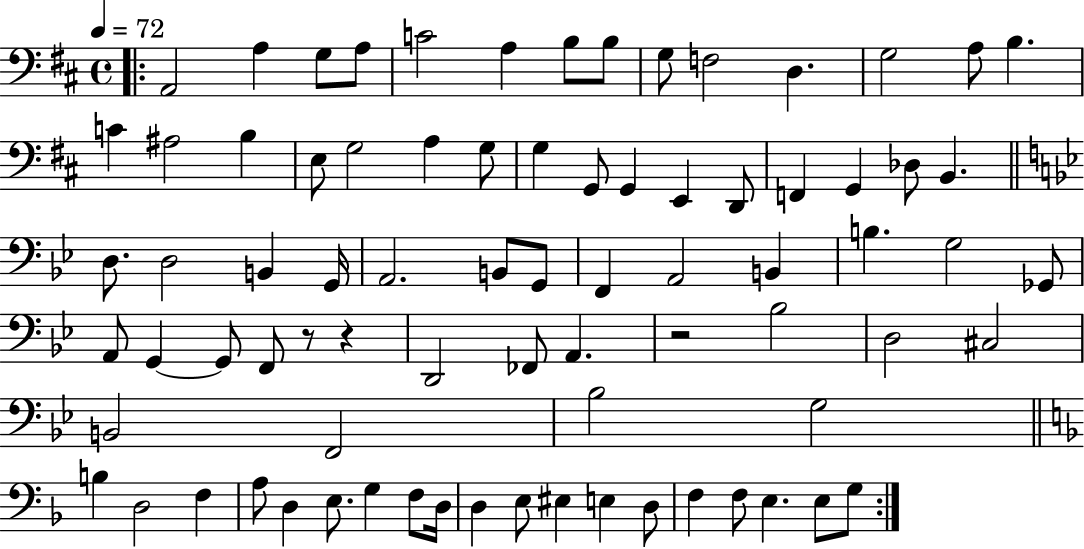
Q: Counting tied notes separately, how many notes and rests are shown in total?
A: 79